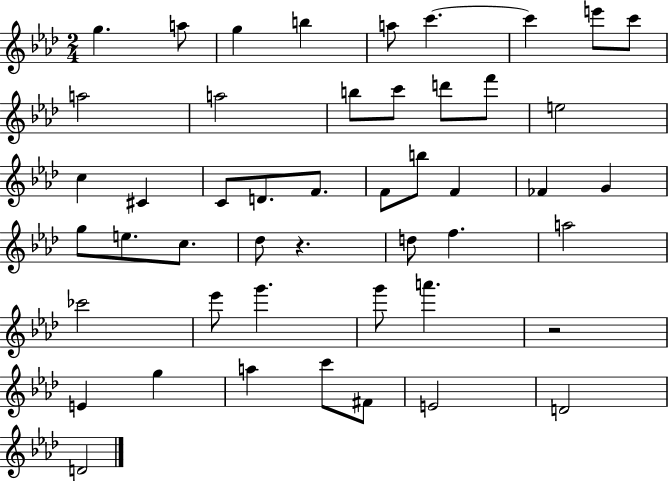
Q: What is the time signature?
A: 2/4